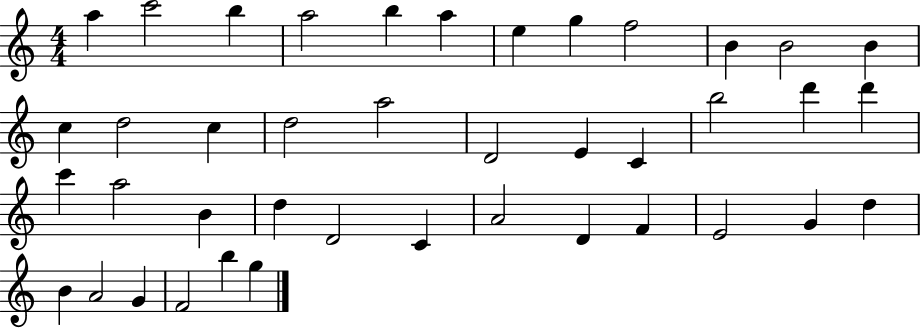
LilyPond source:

{
  \clef treble
  \numericTimeSignature
  \time 4/4
  \key c \major
  a''4 c'''2 b''4 | a''2 b''4 a''4 | e''4 g''4 f''2 | b'4 b'2 b'4 | \break c''4 d''2 c''4 | d''2 a''2 | d'2 e'4 c'4 | b''2 d'''4 d'''4 | \break c'''4 a''2 b'4 | d''4 d'2 c'4 | a'2 d'4 f'4 | e'2 g'4 d''4 | \break b'4 a'2 g'4 | f'2 b''4 g''4 | \bar "|."
}